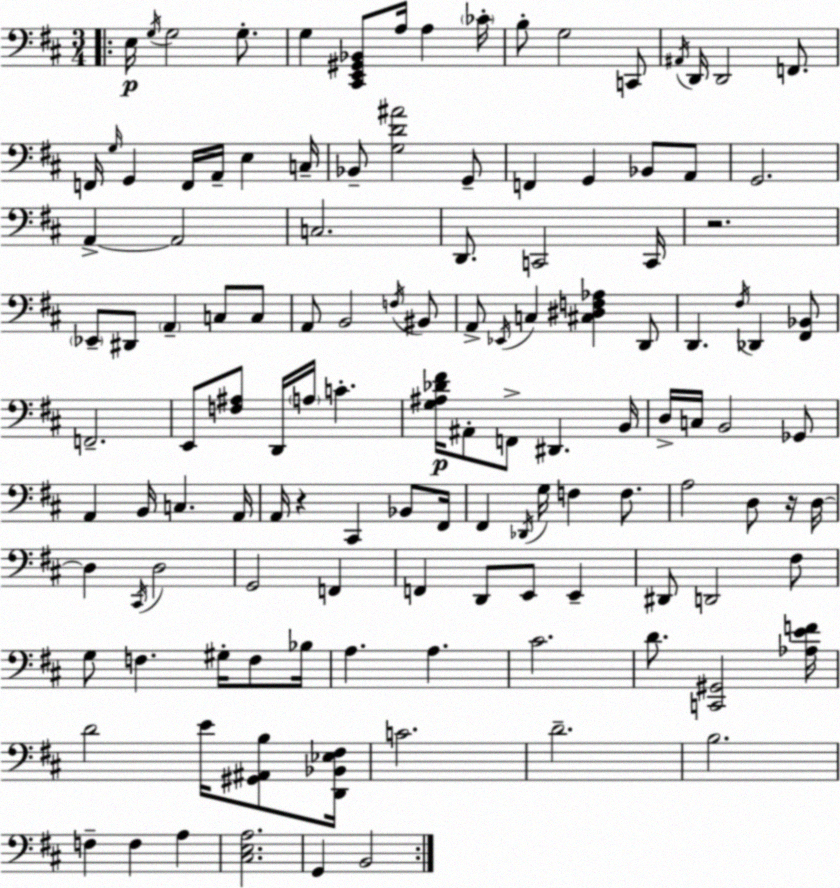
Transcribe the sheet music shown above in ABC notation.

X:1
T:
M:3/4
L:1/8
K:D clef=bass
|: !p!E,/2 {/G,/2} G,4 .G,3/2 | G,2 [C,,E,,^G,,_B,,] A,/2 A,2 ._C/2 | .B, G,4 =C,, | {/^A,,/2} D,,/2 D,,4 =F,,3/2 |
=F,,/2 {G,/2} G,,2 =F,,/2 !tenuto!A,,/2 E,2 !tenuto!=C,/2 | !tenuto!_B,, [G,D^A]4 !tenuto!G,, | =F,,2 G,,2 _B,, A,, | G,,6 |
!accent!A,,2- A,,4 | =C,6 | D,,3/2 =C,,4 =C,,/2 | z6 |
!tenuto!_E,, ^D,, !tenuto!A,,2 =C, =C, | A,, B,,4 {/=F,/2} ^B,, | !accent!A,, {/_E,,/2} =C,2 [^C,^D,=F,_A,]2 =D,, | D,,3 {/F,/2} _D,,2 [F,,_B,,] |
!tenuto!=F,,6 | E,, [=F,^A,] D,,/2 =A,/2 .=C3 | !p![G,^A,_DF]/2 .^A,, !accent!=F,, ^D,,3 B,,/2 | !accent!D,/2 =C,/2 B,,4 _G,, |
A,,2 B,,/2 =C,3 A,,/2 | A,,/2 z2 C,,2 _B,, F,,/2 | F,,2 {/_D,,/2} G,/2 =F,2 =F,3/2 | A,4 D, z/2 D,/2- |
D,2 {/C,,/2} D,4 | G,,4 =F,,2 | =F,,2 D,, E,, !tenuto!E,,2 | ^D,, =D,,4 F, |
G, =F,3 .^G,/2 =F, _B,/2 | A,3 A,3 | C6 | D3/2 [=C,,^G,,]4 [_A,E=F]/2 |
D4 E/2 [^G,,^A,,B,] [D,,_B,,_E,F,]/2 | =C6 | !tenuto!D6 | B,6 |
!tenuto!=F,2 =F,2 A,2 | [C,E,A,]6 | G,,2 B,,4 :|